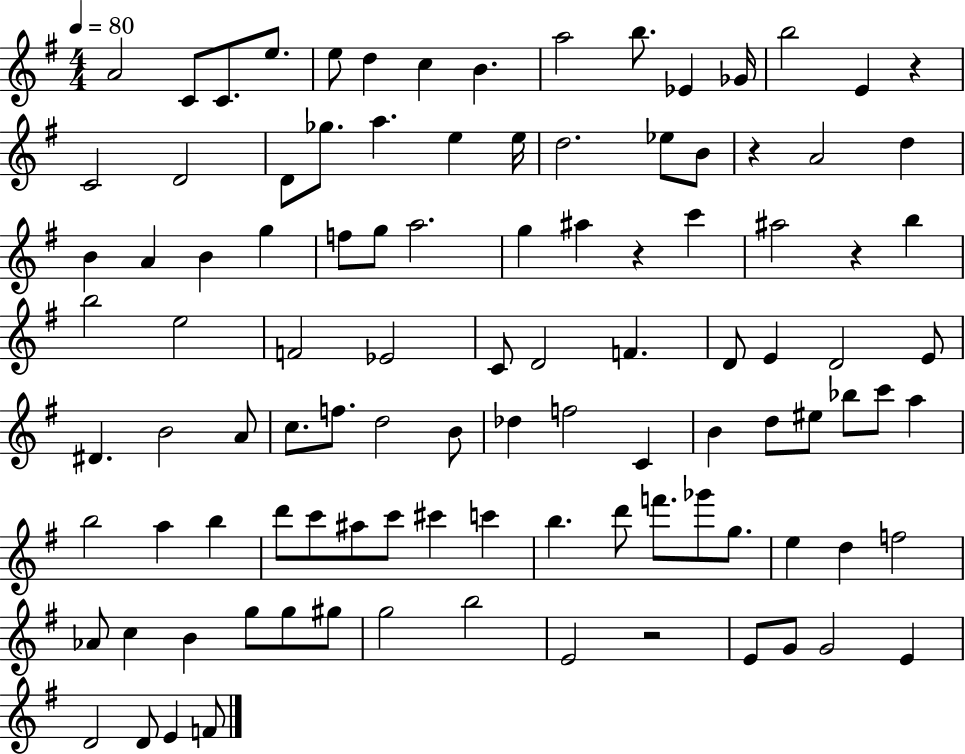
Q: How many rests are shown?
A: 5